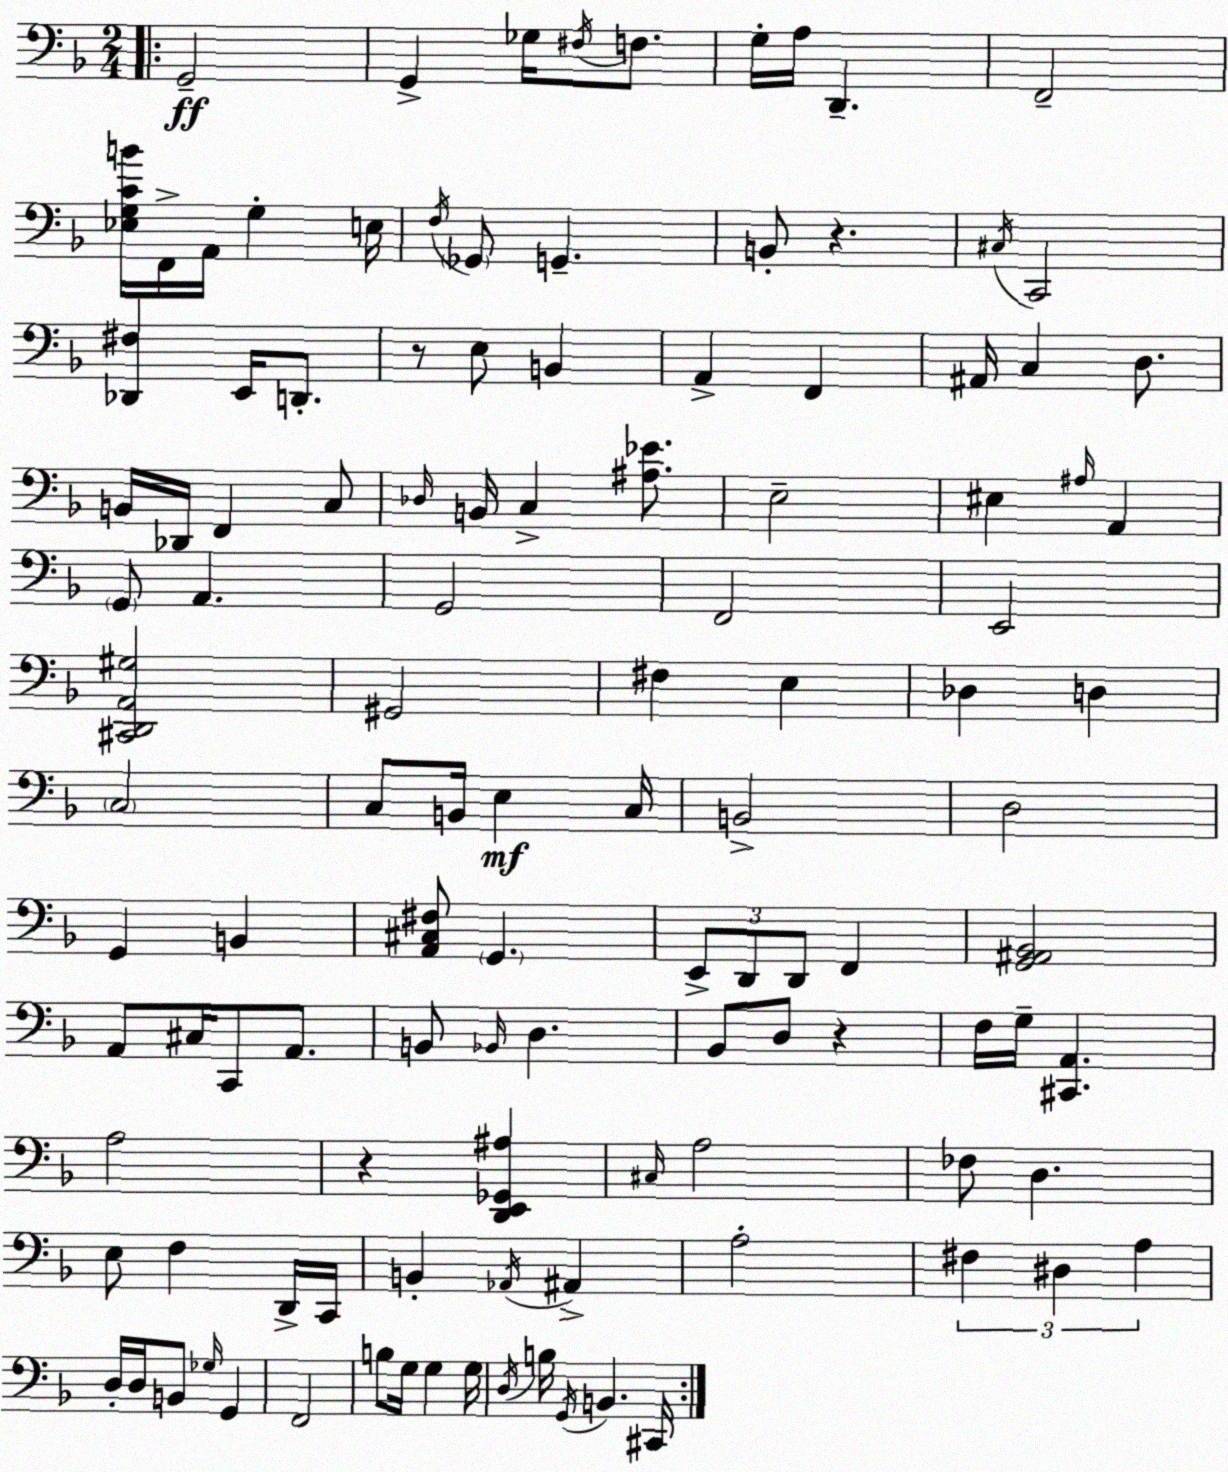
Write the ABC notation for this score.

X:1
T:
M:2/4
L:1/8
K:F clef=bass
|: !ff!!tenuto!G,,4 | !accent!G,,2 _G,/2 {/^F,/2} =F,3/2 | .G,/2 A,/2 !tenuto!D,,3 | !tenuto!F,,4 |
[_E,G,C=B]/2 !accent!F,,/2 A,,/2 .G,2 =E,/2 | {/F,/2} _G,, !tenuto!=G,,3 | .=B,, z3 | {/^C,/2} =C,,4 |
[_D,,^F,]2 E,,/2 .=D,,3/2 | z E, =B,,2 | !accent!A,,2 F,,2 | ^A,,/2 C,2 D,3/2 |
=B,,/2 _D,,/2 F,,2 C, | {_D,/2} =B,,/2 !accent!C,2 [^A,_E]3/2 | !tenuto!E,4 | ^E,2 {^A,/2} =A,,2 |
G,, A,,3 | G,,4 | F,,4 | E,,4 |
[^C,,D,,A,,^G,]4 | ^G,,4 | ^F,2 E,2 | _D,2 =D,2 |
C,4 | C, =B,,/2 !mf!E,2 C,/2 | !accent!=B,,4 | D,4 |
G,,2 =B,,2 | [A,,^C,^F,] G,,3 | (3!accent!E,, D,, D,, F,,2 | [G,,^A,,B,,]4 |
A,, ^C,/2 =C,, A,,3/2 | =B,, {_B,,/2} D,3 | B,, D, z2 | F,/2 !tenuto!G,/2 [^C,,A,,]3 |
A,4 | z2 [D,,E,,_G,,^A,]2 | {^C,/2} A,4 | _F, D,3 |
E, F,2 !accent!D,,/2 C,,/2 | .=B,,2 {/_A,,/2} !accent!^A,,2 | .A,4 | (3^F,2 ^D,2 A,2 |
.D,/2 D,/2 =B,, {_G,/2} =G,,2 | F,,4 | =B, G,/2 G,2 G,/2 | {/D,/2} =B,/2 {/G,,/2} =B,,3 ^C,,/2 :|